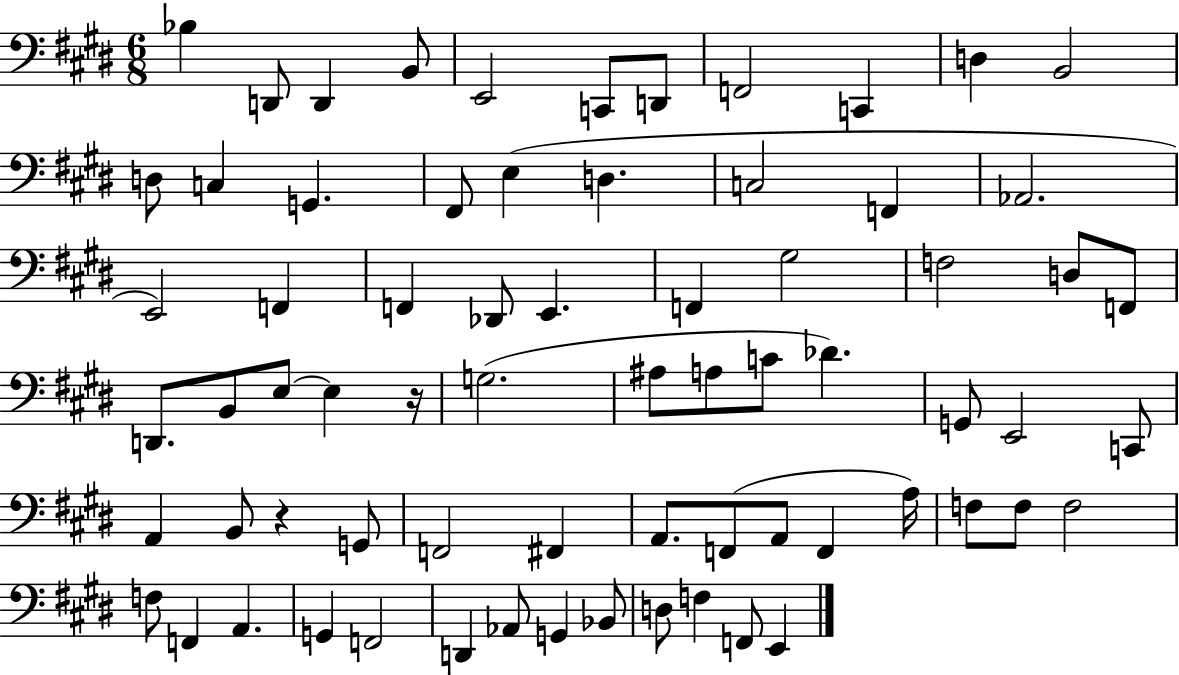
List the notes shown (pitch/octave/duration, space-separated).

Bb3/q D2/e D2/q B2/e E2/h C2/e D2/e F2/h C2/q D3/q B2/h D3/e C3/q G2/q. F#2/e E3/q D3/q. C3/h F2/q Ab2/h. E2/h F2/q F2/q Db2/e E2/q. F2/q G#3/h F3/h D3/e F2/e D2/e. B2/e E3/e E3/q R/s G3/h. A#3/e A3/e C4/e Db4/q. G2/e E2/h C2/e A2/q B2/e R/q G2/e F2/h F#2/q A2/e. F2/e A2/e F2/q A3/s F3/e F3/e F3/h F3/e F2/q A2/q. G2/q F2/h D2/q Ab2/e G2/q Bb2/e D3/e F3/q F2/e E2/q